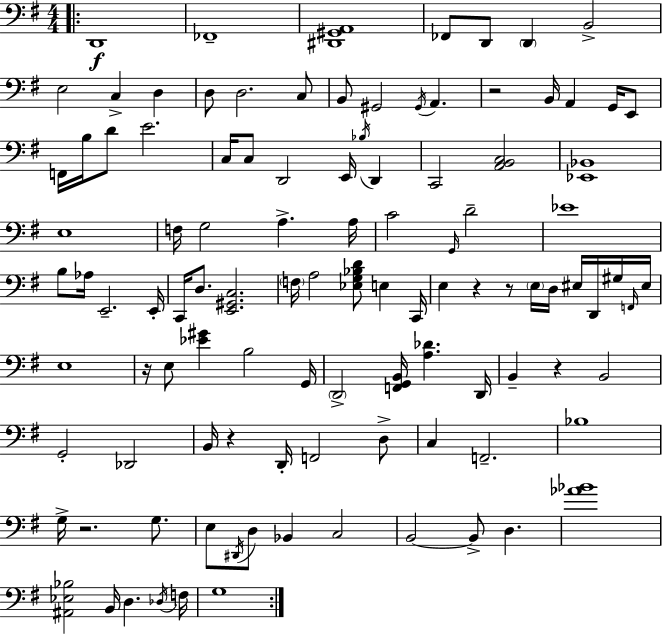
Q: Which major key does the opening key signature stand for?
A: G major